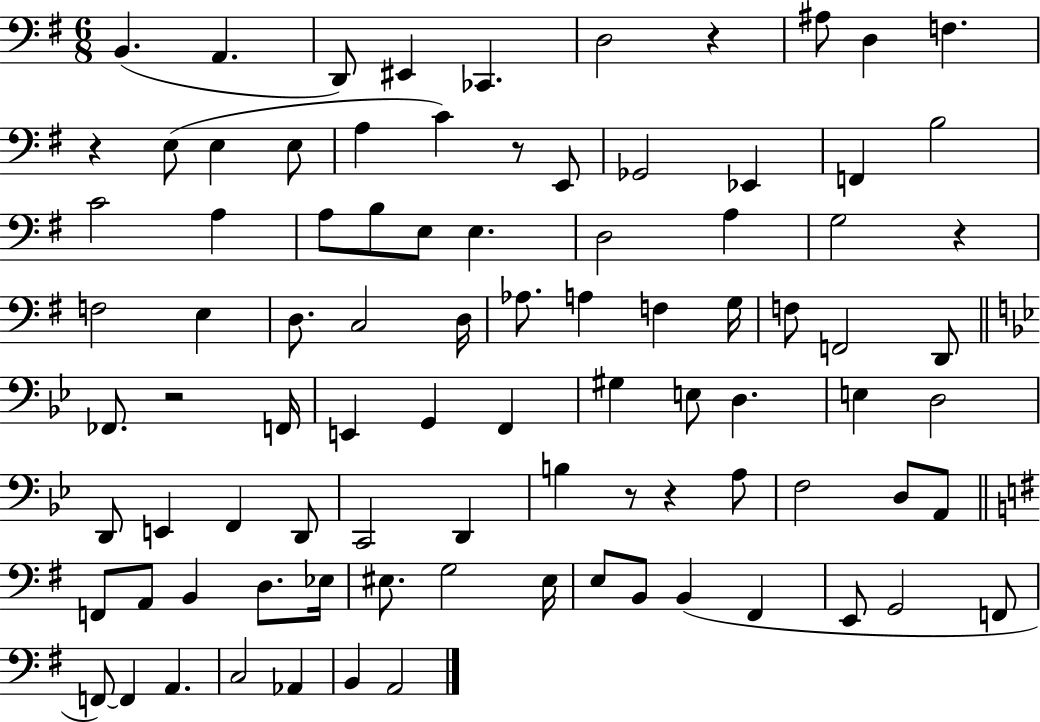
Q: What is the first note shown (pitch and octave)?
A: B2